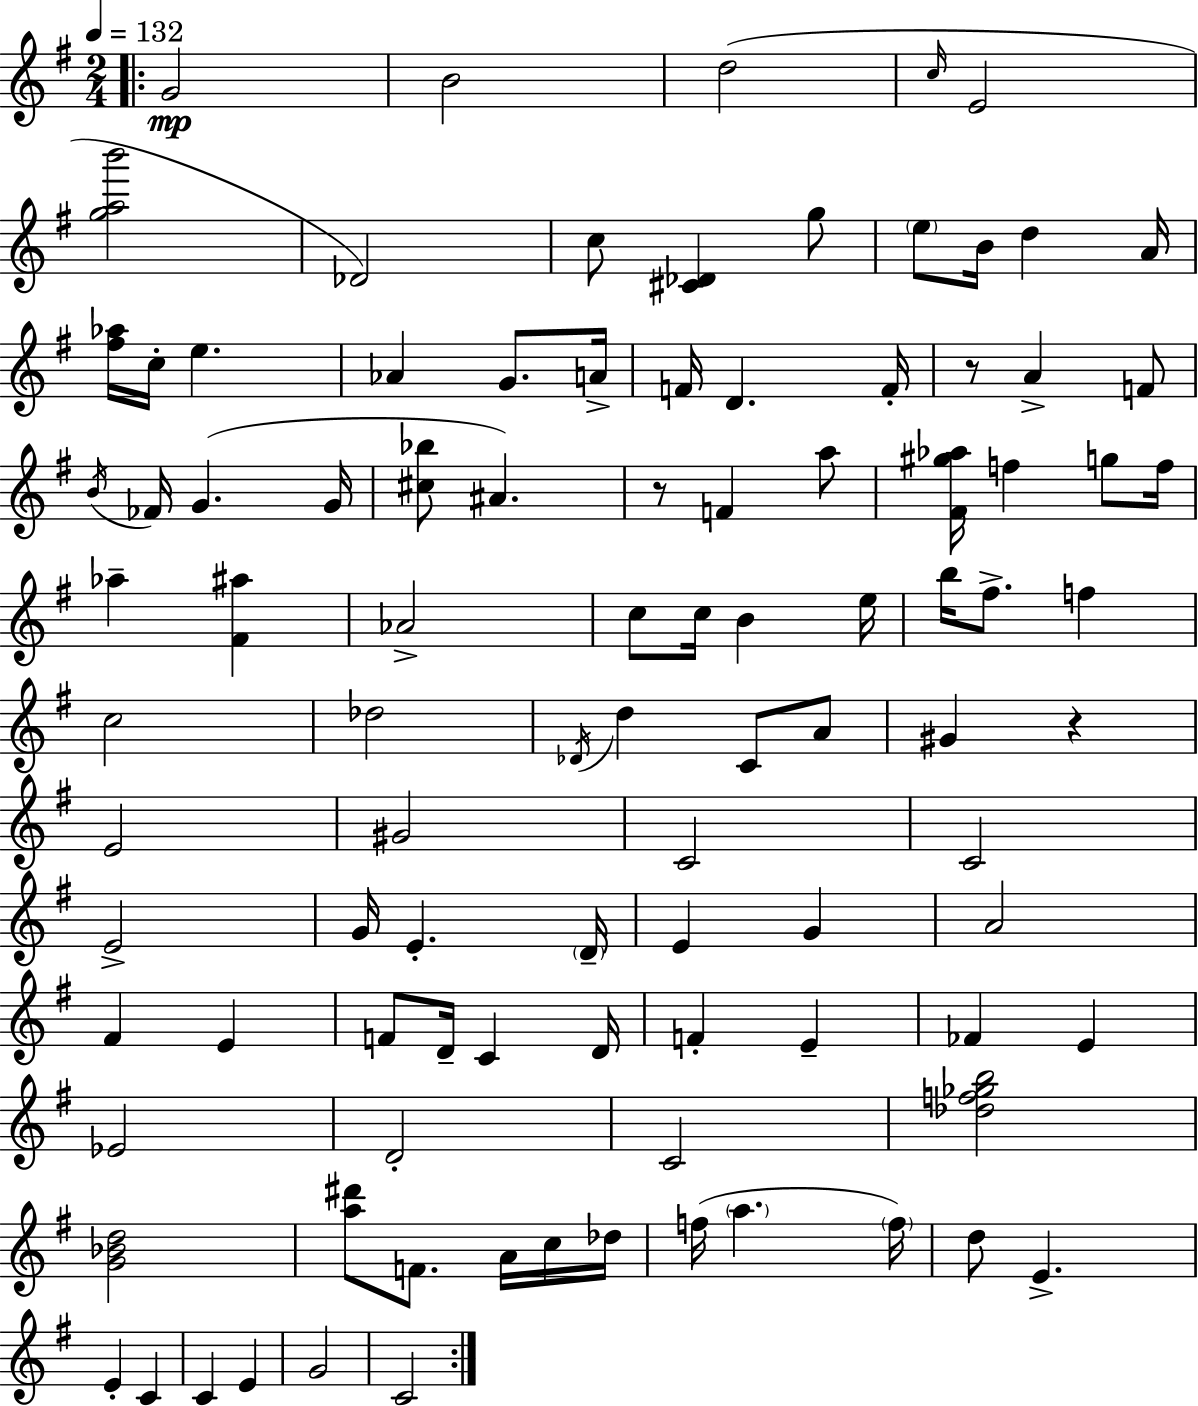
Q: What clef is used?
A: treble